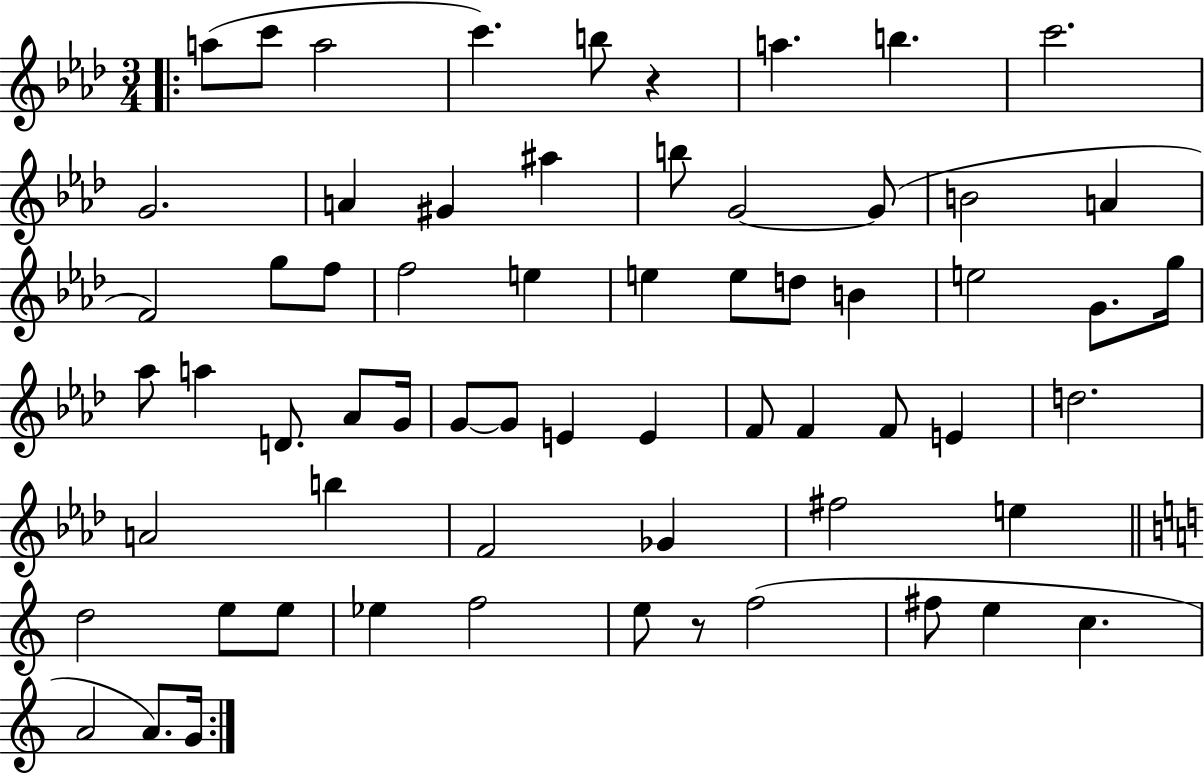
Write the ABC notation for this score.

X:1
T:
M:3/4
L:1/8
K:Ab
|: (=a c' =a4 | c'3) =b z2 | =a3 =b3 | c'6 |
G6 | =A2 ^G2 ^a2 | =b G4- (G | =B4 =A2 |
F4) g f | f4 =e2 | =e2 =e =d =B2 | =e4 G3/2 g/2 |
a =a2 =D3/2 _A G/2 | G- G =E2 =E2 | F F2 F =E2 | =d6 |
=A4 =b2 | F4 _G2 | ^f4 =e2 ||
K:C
d4 e e | _e2 f4 | e z (f4 | ^f e2 c3 |
A4 A3/2) G/2 :|